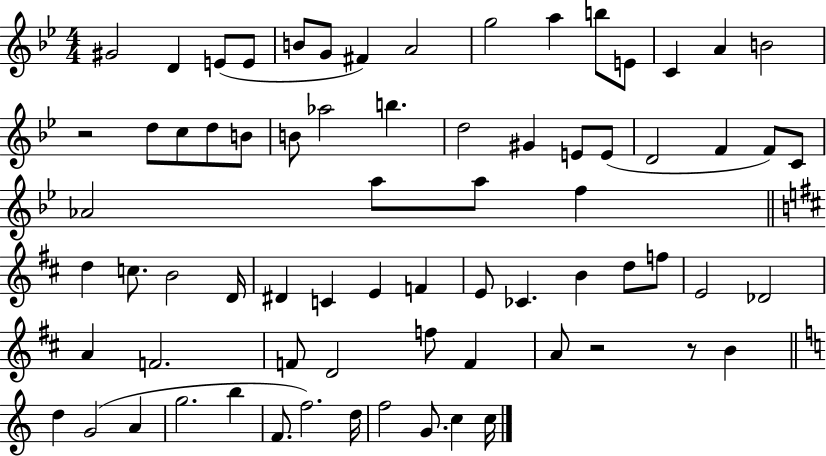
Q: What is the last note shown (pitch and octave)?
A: C5